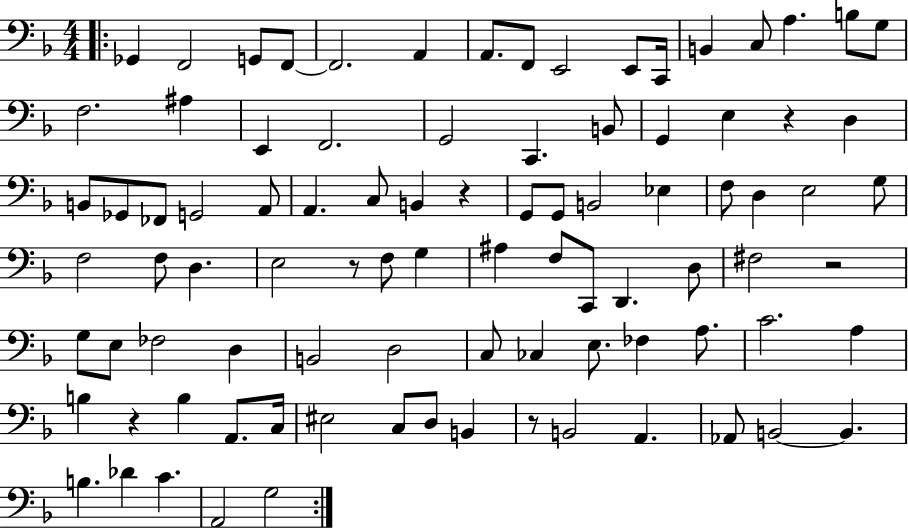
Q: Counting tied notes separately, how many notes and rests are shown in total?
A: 91